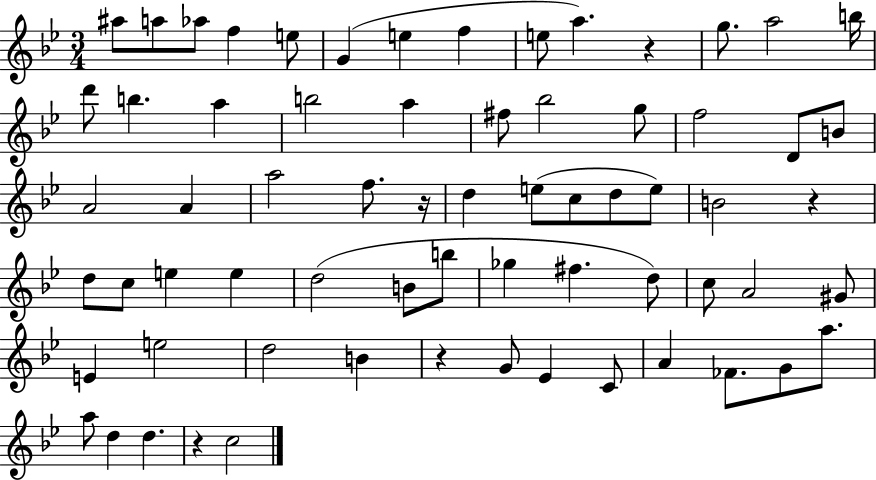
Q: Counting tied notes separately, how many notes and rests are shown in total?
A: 67